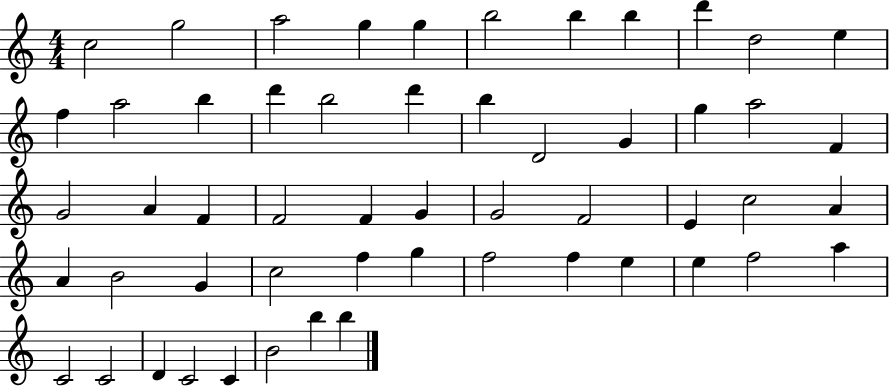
{
  \clef treble
  \numericTimeSignature
  \time 4/4
  \key c \major
  c''2 g''2 | a''2 g''4 g''4 | b''2 b''4 b''4 | d'''4 d''2 e''4 | \break f''4 a''2 b''4 | d'''4 b''2 d'''4 | b''4 d'2 g'4 | g''4 a''2 f'4 | \break g'2 a'4 f'4 | f'2 f'4 g'4 | g'2 f'2 | e'4 c''2 a'4 | \break a'4 b'2 g'4 | c''2 f''4 g''4 | f''2 f''4 e''4 | e''4 f''2 a''4 | \break c'2 c'2 | d'4 c'2 c'4 | b'2 b''4 b''4 | \bar "|."
}